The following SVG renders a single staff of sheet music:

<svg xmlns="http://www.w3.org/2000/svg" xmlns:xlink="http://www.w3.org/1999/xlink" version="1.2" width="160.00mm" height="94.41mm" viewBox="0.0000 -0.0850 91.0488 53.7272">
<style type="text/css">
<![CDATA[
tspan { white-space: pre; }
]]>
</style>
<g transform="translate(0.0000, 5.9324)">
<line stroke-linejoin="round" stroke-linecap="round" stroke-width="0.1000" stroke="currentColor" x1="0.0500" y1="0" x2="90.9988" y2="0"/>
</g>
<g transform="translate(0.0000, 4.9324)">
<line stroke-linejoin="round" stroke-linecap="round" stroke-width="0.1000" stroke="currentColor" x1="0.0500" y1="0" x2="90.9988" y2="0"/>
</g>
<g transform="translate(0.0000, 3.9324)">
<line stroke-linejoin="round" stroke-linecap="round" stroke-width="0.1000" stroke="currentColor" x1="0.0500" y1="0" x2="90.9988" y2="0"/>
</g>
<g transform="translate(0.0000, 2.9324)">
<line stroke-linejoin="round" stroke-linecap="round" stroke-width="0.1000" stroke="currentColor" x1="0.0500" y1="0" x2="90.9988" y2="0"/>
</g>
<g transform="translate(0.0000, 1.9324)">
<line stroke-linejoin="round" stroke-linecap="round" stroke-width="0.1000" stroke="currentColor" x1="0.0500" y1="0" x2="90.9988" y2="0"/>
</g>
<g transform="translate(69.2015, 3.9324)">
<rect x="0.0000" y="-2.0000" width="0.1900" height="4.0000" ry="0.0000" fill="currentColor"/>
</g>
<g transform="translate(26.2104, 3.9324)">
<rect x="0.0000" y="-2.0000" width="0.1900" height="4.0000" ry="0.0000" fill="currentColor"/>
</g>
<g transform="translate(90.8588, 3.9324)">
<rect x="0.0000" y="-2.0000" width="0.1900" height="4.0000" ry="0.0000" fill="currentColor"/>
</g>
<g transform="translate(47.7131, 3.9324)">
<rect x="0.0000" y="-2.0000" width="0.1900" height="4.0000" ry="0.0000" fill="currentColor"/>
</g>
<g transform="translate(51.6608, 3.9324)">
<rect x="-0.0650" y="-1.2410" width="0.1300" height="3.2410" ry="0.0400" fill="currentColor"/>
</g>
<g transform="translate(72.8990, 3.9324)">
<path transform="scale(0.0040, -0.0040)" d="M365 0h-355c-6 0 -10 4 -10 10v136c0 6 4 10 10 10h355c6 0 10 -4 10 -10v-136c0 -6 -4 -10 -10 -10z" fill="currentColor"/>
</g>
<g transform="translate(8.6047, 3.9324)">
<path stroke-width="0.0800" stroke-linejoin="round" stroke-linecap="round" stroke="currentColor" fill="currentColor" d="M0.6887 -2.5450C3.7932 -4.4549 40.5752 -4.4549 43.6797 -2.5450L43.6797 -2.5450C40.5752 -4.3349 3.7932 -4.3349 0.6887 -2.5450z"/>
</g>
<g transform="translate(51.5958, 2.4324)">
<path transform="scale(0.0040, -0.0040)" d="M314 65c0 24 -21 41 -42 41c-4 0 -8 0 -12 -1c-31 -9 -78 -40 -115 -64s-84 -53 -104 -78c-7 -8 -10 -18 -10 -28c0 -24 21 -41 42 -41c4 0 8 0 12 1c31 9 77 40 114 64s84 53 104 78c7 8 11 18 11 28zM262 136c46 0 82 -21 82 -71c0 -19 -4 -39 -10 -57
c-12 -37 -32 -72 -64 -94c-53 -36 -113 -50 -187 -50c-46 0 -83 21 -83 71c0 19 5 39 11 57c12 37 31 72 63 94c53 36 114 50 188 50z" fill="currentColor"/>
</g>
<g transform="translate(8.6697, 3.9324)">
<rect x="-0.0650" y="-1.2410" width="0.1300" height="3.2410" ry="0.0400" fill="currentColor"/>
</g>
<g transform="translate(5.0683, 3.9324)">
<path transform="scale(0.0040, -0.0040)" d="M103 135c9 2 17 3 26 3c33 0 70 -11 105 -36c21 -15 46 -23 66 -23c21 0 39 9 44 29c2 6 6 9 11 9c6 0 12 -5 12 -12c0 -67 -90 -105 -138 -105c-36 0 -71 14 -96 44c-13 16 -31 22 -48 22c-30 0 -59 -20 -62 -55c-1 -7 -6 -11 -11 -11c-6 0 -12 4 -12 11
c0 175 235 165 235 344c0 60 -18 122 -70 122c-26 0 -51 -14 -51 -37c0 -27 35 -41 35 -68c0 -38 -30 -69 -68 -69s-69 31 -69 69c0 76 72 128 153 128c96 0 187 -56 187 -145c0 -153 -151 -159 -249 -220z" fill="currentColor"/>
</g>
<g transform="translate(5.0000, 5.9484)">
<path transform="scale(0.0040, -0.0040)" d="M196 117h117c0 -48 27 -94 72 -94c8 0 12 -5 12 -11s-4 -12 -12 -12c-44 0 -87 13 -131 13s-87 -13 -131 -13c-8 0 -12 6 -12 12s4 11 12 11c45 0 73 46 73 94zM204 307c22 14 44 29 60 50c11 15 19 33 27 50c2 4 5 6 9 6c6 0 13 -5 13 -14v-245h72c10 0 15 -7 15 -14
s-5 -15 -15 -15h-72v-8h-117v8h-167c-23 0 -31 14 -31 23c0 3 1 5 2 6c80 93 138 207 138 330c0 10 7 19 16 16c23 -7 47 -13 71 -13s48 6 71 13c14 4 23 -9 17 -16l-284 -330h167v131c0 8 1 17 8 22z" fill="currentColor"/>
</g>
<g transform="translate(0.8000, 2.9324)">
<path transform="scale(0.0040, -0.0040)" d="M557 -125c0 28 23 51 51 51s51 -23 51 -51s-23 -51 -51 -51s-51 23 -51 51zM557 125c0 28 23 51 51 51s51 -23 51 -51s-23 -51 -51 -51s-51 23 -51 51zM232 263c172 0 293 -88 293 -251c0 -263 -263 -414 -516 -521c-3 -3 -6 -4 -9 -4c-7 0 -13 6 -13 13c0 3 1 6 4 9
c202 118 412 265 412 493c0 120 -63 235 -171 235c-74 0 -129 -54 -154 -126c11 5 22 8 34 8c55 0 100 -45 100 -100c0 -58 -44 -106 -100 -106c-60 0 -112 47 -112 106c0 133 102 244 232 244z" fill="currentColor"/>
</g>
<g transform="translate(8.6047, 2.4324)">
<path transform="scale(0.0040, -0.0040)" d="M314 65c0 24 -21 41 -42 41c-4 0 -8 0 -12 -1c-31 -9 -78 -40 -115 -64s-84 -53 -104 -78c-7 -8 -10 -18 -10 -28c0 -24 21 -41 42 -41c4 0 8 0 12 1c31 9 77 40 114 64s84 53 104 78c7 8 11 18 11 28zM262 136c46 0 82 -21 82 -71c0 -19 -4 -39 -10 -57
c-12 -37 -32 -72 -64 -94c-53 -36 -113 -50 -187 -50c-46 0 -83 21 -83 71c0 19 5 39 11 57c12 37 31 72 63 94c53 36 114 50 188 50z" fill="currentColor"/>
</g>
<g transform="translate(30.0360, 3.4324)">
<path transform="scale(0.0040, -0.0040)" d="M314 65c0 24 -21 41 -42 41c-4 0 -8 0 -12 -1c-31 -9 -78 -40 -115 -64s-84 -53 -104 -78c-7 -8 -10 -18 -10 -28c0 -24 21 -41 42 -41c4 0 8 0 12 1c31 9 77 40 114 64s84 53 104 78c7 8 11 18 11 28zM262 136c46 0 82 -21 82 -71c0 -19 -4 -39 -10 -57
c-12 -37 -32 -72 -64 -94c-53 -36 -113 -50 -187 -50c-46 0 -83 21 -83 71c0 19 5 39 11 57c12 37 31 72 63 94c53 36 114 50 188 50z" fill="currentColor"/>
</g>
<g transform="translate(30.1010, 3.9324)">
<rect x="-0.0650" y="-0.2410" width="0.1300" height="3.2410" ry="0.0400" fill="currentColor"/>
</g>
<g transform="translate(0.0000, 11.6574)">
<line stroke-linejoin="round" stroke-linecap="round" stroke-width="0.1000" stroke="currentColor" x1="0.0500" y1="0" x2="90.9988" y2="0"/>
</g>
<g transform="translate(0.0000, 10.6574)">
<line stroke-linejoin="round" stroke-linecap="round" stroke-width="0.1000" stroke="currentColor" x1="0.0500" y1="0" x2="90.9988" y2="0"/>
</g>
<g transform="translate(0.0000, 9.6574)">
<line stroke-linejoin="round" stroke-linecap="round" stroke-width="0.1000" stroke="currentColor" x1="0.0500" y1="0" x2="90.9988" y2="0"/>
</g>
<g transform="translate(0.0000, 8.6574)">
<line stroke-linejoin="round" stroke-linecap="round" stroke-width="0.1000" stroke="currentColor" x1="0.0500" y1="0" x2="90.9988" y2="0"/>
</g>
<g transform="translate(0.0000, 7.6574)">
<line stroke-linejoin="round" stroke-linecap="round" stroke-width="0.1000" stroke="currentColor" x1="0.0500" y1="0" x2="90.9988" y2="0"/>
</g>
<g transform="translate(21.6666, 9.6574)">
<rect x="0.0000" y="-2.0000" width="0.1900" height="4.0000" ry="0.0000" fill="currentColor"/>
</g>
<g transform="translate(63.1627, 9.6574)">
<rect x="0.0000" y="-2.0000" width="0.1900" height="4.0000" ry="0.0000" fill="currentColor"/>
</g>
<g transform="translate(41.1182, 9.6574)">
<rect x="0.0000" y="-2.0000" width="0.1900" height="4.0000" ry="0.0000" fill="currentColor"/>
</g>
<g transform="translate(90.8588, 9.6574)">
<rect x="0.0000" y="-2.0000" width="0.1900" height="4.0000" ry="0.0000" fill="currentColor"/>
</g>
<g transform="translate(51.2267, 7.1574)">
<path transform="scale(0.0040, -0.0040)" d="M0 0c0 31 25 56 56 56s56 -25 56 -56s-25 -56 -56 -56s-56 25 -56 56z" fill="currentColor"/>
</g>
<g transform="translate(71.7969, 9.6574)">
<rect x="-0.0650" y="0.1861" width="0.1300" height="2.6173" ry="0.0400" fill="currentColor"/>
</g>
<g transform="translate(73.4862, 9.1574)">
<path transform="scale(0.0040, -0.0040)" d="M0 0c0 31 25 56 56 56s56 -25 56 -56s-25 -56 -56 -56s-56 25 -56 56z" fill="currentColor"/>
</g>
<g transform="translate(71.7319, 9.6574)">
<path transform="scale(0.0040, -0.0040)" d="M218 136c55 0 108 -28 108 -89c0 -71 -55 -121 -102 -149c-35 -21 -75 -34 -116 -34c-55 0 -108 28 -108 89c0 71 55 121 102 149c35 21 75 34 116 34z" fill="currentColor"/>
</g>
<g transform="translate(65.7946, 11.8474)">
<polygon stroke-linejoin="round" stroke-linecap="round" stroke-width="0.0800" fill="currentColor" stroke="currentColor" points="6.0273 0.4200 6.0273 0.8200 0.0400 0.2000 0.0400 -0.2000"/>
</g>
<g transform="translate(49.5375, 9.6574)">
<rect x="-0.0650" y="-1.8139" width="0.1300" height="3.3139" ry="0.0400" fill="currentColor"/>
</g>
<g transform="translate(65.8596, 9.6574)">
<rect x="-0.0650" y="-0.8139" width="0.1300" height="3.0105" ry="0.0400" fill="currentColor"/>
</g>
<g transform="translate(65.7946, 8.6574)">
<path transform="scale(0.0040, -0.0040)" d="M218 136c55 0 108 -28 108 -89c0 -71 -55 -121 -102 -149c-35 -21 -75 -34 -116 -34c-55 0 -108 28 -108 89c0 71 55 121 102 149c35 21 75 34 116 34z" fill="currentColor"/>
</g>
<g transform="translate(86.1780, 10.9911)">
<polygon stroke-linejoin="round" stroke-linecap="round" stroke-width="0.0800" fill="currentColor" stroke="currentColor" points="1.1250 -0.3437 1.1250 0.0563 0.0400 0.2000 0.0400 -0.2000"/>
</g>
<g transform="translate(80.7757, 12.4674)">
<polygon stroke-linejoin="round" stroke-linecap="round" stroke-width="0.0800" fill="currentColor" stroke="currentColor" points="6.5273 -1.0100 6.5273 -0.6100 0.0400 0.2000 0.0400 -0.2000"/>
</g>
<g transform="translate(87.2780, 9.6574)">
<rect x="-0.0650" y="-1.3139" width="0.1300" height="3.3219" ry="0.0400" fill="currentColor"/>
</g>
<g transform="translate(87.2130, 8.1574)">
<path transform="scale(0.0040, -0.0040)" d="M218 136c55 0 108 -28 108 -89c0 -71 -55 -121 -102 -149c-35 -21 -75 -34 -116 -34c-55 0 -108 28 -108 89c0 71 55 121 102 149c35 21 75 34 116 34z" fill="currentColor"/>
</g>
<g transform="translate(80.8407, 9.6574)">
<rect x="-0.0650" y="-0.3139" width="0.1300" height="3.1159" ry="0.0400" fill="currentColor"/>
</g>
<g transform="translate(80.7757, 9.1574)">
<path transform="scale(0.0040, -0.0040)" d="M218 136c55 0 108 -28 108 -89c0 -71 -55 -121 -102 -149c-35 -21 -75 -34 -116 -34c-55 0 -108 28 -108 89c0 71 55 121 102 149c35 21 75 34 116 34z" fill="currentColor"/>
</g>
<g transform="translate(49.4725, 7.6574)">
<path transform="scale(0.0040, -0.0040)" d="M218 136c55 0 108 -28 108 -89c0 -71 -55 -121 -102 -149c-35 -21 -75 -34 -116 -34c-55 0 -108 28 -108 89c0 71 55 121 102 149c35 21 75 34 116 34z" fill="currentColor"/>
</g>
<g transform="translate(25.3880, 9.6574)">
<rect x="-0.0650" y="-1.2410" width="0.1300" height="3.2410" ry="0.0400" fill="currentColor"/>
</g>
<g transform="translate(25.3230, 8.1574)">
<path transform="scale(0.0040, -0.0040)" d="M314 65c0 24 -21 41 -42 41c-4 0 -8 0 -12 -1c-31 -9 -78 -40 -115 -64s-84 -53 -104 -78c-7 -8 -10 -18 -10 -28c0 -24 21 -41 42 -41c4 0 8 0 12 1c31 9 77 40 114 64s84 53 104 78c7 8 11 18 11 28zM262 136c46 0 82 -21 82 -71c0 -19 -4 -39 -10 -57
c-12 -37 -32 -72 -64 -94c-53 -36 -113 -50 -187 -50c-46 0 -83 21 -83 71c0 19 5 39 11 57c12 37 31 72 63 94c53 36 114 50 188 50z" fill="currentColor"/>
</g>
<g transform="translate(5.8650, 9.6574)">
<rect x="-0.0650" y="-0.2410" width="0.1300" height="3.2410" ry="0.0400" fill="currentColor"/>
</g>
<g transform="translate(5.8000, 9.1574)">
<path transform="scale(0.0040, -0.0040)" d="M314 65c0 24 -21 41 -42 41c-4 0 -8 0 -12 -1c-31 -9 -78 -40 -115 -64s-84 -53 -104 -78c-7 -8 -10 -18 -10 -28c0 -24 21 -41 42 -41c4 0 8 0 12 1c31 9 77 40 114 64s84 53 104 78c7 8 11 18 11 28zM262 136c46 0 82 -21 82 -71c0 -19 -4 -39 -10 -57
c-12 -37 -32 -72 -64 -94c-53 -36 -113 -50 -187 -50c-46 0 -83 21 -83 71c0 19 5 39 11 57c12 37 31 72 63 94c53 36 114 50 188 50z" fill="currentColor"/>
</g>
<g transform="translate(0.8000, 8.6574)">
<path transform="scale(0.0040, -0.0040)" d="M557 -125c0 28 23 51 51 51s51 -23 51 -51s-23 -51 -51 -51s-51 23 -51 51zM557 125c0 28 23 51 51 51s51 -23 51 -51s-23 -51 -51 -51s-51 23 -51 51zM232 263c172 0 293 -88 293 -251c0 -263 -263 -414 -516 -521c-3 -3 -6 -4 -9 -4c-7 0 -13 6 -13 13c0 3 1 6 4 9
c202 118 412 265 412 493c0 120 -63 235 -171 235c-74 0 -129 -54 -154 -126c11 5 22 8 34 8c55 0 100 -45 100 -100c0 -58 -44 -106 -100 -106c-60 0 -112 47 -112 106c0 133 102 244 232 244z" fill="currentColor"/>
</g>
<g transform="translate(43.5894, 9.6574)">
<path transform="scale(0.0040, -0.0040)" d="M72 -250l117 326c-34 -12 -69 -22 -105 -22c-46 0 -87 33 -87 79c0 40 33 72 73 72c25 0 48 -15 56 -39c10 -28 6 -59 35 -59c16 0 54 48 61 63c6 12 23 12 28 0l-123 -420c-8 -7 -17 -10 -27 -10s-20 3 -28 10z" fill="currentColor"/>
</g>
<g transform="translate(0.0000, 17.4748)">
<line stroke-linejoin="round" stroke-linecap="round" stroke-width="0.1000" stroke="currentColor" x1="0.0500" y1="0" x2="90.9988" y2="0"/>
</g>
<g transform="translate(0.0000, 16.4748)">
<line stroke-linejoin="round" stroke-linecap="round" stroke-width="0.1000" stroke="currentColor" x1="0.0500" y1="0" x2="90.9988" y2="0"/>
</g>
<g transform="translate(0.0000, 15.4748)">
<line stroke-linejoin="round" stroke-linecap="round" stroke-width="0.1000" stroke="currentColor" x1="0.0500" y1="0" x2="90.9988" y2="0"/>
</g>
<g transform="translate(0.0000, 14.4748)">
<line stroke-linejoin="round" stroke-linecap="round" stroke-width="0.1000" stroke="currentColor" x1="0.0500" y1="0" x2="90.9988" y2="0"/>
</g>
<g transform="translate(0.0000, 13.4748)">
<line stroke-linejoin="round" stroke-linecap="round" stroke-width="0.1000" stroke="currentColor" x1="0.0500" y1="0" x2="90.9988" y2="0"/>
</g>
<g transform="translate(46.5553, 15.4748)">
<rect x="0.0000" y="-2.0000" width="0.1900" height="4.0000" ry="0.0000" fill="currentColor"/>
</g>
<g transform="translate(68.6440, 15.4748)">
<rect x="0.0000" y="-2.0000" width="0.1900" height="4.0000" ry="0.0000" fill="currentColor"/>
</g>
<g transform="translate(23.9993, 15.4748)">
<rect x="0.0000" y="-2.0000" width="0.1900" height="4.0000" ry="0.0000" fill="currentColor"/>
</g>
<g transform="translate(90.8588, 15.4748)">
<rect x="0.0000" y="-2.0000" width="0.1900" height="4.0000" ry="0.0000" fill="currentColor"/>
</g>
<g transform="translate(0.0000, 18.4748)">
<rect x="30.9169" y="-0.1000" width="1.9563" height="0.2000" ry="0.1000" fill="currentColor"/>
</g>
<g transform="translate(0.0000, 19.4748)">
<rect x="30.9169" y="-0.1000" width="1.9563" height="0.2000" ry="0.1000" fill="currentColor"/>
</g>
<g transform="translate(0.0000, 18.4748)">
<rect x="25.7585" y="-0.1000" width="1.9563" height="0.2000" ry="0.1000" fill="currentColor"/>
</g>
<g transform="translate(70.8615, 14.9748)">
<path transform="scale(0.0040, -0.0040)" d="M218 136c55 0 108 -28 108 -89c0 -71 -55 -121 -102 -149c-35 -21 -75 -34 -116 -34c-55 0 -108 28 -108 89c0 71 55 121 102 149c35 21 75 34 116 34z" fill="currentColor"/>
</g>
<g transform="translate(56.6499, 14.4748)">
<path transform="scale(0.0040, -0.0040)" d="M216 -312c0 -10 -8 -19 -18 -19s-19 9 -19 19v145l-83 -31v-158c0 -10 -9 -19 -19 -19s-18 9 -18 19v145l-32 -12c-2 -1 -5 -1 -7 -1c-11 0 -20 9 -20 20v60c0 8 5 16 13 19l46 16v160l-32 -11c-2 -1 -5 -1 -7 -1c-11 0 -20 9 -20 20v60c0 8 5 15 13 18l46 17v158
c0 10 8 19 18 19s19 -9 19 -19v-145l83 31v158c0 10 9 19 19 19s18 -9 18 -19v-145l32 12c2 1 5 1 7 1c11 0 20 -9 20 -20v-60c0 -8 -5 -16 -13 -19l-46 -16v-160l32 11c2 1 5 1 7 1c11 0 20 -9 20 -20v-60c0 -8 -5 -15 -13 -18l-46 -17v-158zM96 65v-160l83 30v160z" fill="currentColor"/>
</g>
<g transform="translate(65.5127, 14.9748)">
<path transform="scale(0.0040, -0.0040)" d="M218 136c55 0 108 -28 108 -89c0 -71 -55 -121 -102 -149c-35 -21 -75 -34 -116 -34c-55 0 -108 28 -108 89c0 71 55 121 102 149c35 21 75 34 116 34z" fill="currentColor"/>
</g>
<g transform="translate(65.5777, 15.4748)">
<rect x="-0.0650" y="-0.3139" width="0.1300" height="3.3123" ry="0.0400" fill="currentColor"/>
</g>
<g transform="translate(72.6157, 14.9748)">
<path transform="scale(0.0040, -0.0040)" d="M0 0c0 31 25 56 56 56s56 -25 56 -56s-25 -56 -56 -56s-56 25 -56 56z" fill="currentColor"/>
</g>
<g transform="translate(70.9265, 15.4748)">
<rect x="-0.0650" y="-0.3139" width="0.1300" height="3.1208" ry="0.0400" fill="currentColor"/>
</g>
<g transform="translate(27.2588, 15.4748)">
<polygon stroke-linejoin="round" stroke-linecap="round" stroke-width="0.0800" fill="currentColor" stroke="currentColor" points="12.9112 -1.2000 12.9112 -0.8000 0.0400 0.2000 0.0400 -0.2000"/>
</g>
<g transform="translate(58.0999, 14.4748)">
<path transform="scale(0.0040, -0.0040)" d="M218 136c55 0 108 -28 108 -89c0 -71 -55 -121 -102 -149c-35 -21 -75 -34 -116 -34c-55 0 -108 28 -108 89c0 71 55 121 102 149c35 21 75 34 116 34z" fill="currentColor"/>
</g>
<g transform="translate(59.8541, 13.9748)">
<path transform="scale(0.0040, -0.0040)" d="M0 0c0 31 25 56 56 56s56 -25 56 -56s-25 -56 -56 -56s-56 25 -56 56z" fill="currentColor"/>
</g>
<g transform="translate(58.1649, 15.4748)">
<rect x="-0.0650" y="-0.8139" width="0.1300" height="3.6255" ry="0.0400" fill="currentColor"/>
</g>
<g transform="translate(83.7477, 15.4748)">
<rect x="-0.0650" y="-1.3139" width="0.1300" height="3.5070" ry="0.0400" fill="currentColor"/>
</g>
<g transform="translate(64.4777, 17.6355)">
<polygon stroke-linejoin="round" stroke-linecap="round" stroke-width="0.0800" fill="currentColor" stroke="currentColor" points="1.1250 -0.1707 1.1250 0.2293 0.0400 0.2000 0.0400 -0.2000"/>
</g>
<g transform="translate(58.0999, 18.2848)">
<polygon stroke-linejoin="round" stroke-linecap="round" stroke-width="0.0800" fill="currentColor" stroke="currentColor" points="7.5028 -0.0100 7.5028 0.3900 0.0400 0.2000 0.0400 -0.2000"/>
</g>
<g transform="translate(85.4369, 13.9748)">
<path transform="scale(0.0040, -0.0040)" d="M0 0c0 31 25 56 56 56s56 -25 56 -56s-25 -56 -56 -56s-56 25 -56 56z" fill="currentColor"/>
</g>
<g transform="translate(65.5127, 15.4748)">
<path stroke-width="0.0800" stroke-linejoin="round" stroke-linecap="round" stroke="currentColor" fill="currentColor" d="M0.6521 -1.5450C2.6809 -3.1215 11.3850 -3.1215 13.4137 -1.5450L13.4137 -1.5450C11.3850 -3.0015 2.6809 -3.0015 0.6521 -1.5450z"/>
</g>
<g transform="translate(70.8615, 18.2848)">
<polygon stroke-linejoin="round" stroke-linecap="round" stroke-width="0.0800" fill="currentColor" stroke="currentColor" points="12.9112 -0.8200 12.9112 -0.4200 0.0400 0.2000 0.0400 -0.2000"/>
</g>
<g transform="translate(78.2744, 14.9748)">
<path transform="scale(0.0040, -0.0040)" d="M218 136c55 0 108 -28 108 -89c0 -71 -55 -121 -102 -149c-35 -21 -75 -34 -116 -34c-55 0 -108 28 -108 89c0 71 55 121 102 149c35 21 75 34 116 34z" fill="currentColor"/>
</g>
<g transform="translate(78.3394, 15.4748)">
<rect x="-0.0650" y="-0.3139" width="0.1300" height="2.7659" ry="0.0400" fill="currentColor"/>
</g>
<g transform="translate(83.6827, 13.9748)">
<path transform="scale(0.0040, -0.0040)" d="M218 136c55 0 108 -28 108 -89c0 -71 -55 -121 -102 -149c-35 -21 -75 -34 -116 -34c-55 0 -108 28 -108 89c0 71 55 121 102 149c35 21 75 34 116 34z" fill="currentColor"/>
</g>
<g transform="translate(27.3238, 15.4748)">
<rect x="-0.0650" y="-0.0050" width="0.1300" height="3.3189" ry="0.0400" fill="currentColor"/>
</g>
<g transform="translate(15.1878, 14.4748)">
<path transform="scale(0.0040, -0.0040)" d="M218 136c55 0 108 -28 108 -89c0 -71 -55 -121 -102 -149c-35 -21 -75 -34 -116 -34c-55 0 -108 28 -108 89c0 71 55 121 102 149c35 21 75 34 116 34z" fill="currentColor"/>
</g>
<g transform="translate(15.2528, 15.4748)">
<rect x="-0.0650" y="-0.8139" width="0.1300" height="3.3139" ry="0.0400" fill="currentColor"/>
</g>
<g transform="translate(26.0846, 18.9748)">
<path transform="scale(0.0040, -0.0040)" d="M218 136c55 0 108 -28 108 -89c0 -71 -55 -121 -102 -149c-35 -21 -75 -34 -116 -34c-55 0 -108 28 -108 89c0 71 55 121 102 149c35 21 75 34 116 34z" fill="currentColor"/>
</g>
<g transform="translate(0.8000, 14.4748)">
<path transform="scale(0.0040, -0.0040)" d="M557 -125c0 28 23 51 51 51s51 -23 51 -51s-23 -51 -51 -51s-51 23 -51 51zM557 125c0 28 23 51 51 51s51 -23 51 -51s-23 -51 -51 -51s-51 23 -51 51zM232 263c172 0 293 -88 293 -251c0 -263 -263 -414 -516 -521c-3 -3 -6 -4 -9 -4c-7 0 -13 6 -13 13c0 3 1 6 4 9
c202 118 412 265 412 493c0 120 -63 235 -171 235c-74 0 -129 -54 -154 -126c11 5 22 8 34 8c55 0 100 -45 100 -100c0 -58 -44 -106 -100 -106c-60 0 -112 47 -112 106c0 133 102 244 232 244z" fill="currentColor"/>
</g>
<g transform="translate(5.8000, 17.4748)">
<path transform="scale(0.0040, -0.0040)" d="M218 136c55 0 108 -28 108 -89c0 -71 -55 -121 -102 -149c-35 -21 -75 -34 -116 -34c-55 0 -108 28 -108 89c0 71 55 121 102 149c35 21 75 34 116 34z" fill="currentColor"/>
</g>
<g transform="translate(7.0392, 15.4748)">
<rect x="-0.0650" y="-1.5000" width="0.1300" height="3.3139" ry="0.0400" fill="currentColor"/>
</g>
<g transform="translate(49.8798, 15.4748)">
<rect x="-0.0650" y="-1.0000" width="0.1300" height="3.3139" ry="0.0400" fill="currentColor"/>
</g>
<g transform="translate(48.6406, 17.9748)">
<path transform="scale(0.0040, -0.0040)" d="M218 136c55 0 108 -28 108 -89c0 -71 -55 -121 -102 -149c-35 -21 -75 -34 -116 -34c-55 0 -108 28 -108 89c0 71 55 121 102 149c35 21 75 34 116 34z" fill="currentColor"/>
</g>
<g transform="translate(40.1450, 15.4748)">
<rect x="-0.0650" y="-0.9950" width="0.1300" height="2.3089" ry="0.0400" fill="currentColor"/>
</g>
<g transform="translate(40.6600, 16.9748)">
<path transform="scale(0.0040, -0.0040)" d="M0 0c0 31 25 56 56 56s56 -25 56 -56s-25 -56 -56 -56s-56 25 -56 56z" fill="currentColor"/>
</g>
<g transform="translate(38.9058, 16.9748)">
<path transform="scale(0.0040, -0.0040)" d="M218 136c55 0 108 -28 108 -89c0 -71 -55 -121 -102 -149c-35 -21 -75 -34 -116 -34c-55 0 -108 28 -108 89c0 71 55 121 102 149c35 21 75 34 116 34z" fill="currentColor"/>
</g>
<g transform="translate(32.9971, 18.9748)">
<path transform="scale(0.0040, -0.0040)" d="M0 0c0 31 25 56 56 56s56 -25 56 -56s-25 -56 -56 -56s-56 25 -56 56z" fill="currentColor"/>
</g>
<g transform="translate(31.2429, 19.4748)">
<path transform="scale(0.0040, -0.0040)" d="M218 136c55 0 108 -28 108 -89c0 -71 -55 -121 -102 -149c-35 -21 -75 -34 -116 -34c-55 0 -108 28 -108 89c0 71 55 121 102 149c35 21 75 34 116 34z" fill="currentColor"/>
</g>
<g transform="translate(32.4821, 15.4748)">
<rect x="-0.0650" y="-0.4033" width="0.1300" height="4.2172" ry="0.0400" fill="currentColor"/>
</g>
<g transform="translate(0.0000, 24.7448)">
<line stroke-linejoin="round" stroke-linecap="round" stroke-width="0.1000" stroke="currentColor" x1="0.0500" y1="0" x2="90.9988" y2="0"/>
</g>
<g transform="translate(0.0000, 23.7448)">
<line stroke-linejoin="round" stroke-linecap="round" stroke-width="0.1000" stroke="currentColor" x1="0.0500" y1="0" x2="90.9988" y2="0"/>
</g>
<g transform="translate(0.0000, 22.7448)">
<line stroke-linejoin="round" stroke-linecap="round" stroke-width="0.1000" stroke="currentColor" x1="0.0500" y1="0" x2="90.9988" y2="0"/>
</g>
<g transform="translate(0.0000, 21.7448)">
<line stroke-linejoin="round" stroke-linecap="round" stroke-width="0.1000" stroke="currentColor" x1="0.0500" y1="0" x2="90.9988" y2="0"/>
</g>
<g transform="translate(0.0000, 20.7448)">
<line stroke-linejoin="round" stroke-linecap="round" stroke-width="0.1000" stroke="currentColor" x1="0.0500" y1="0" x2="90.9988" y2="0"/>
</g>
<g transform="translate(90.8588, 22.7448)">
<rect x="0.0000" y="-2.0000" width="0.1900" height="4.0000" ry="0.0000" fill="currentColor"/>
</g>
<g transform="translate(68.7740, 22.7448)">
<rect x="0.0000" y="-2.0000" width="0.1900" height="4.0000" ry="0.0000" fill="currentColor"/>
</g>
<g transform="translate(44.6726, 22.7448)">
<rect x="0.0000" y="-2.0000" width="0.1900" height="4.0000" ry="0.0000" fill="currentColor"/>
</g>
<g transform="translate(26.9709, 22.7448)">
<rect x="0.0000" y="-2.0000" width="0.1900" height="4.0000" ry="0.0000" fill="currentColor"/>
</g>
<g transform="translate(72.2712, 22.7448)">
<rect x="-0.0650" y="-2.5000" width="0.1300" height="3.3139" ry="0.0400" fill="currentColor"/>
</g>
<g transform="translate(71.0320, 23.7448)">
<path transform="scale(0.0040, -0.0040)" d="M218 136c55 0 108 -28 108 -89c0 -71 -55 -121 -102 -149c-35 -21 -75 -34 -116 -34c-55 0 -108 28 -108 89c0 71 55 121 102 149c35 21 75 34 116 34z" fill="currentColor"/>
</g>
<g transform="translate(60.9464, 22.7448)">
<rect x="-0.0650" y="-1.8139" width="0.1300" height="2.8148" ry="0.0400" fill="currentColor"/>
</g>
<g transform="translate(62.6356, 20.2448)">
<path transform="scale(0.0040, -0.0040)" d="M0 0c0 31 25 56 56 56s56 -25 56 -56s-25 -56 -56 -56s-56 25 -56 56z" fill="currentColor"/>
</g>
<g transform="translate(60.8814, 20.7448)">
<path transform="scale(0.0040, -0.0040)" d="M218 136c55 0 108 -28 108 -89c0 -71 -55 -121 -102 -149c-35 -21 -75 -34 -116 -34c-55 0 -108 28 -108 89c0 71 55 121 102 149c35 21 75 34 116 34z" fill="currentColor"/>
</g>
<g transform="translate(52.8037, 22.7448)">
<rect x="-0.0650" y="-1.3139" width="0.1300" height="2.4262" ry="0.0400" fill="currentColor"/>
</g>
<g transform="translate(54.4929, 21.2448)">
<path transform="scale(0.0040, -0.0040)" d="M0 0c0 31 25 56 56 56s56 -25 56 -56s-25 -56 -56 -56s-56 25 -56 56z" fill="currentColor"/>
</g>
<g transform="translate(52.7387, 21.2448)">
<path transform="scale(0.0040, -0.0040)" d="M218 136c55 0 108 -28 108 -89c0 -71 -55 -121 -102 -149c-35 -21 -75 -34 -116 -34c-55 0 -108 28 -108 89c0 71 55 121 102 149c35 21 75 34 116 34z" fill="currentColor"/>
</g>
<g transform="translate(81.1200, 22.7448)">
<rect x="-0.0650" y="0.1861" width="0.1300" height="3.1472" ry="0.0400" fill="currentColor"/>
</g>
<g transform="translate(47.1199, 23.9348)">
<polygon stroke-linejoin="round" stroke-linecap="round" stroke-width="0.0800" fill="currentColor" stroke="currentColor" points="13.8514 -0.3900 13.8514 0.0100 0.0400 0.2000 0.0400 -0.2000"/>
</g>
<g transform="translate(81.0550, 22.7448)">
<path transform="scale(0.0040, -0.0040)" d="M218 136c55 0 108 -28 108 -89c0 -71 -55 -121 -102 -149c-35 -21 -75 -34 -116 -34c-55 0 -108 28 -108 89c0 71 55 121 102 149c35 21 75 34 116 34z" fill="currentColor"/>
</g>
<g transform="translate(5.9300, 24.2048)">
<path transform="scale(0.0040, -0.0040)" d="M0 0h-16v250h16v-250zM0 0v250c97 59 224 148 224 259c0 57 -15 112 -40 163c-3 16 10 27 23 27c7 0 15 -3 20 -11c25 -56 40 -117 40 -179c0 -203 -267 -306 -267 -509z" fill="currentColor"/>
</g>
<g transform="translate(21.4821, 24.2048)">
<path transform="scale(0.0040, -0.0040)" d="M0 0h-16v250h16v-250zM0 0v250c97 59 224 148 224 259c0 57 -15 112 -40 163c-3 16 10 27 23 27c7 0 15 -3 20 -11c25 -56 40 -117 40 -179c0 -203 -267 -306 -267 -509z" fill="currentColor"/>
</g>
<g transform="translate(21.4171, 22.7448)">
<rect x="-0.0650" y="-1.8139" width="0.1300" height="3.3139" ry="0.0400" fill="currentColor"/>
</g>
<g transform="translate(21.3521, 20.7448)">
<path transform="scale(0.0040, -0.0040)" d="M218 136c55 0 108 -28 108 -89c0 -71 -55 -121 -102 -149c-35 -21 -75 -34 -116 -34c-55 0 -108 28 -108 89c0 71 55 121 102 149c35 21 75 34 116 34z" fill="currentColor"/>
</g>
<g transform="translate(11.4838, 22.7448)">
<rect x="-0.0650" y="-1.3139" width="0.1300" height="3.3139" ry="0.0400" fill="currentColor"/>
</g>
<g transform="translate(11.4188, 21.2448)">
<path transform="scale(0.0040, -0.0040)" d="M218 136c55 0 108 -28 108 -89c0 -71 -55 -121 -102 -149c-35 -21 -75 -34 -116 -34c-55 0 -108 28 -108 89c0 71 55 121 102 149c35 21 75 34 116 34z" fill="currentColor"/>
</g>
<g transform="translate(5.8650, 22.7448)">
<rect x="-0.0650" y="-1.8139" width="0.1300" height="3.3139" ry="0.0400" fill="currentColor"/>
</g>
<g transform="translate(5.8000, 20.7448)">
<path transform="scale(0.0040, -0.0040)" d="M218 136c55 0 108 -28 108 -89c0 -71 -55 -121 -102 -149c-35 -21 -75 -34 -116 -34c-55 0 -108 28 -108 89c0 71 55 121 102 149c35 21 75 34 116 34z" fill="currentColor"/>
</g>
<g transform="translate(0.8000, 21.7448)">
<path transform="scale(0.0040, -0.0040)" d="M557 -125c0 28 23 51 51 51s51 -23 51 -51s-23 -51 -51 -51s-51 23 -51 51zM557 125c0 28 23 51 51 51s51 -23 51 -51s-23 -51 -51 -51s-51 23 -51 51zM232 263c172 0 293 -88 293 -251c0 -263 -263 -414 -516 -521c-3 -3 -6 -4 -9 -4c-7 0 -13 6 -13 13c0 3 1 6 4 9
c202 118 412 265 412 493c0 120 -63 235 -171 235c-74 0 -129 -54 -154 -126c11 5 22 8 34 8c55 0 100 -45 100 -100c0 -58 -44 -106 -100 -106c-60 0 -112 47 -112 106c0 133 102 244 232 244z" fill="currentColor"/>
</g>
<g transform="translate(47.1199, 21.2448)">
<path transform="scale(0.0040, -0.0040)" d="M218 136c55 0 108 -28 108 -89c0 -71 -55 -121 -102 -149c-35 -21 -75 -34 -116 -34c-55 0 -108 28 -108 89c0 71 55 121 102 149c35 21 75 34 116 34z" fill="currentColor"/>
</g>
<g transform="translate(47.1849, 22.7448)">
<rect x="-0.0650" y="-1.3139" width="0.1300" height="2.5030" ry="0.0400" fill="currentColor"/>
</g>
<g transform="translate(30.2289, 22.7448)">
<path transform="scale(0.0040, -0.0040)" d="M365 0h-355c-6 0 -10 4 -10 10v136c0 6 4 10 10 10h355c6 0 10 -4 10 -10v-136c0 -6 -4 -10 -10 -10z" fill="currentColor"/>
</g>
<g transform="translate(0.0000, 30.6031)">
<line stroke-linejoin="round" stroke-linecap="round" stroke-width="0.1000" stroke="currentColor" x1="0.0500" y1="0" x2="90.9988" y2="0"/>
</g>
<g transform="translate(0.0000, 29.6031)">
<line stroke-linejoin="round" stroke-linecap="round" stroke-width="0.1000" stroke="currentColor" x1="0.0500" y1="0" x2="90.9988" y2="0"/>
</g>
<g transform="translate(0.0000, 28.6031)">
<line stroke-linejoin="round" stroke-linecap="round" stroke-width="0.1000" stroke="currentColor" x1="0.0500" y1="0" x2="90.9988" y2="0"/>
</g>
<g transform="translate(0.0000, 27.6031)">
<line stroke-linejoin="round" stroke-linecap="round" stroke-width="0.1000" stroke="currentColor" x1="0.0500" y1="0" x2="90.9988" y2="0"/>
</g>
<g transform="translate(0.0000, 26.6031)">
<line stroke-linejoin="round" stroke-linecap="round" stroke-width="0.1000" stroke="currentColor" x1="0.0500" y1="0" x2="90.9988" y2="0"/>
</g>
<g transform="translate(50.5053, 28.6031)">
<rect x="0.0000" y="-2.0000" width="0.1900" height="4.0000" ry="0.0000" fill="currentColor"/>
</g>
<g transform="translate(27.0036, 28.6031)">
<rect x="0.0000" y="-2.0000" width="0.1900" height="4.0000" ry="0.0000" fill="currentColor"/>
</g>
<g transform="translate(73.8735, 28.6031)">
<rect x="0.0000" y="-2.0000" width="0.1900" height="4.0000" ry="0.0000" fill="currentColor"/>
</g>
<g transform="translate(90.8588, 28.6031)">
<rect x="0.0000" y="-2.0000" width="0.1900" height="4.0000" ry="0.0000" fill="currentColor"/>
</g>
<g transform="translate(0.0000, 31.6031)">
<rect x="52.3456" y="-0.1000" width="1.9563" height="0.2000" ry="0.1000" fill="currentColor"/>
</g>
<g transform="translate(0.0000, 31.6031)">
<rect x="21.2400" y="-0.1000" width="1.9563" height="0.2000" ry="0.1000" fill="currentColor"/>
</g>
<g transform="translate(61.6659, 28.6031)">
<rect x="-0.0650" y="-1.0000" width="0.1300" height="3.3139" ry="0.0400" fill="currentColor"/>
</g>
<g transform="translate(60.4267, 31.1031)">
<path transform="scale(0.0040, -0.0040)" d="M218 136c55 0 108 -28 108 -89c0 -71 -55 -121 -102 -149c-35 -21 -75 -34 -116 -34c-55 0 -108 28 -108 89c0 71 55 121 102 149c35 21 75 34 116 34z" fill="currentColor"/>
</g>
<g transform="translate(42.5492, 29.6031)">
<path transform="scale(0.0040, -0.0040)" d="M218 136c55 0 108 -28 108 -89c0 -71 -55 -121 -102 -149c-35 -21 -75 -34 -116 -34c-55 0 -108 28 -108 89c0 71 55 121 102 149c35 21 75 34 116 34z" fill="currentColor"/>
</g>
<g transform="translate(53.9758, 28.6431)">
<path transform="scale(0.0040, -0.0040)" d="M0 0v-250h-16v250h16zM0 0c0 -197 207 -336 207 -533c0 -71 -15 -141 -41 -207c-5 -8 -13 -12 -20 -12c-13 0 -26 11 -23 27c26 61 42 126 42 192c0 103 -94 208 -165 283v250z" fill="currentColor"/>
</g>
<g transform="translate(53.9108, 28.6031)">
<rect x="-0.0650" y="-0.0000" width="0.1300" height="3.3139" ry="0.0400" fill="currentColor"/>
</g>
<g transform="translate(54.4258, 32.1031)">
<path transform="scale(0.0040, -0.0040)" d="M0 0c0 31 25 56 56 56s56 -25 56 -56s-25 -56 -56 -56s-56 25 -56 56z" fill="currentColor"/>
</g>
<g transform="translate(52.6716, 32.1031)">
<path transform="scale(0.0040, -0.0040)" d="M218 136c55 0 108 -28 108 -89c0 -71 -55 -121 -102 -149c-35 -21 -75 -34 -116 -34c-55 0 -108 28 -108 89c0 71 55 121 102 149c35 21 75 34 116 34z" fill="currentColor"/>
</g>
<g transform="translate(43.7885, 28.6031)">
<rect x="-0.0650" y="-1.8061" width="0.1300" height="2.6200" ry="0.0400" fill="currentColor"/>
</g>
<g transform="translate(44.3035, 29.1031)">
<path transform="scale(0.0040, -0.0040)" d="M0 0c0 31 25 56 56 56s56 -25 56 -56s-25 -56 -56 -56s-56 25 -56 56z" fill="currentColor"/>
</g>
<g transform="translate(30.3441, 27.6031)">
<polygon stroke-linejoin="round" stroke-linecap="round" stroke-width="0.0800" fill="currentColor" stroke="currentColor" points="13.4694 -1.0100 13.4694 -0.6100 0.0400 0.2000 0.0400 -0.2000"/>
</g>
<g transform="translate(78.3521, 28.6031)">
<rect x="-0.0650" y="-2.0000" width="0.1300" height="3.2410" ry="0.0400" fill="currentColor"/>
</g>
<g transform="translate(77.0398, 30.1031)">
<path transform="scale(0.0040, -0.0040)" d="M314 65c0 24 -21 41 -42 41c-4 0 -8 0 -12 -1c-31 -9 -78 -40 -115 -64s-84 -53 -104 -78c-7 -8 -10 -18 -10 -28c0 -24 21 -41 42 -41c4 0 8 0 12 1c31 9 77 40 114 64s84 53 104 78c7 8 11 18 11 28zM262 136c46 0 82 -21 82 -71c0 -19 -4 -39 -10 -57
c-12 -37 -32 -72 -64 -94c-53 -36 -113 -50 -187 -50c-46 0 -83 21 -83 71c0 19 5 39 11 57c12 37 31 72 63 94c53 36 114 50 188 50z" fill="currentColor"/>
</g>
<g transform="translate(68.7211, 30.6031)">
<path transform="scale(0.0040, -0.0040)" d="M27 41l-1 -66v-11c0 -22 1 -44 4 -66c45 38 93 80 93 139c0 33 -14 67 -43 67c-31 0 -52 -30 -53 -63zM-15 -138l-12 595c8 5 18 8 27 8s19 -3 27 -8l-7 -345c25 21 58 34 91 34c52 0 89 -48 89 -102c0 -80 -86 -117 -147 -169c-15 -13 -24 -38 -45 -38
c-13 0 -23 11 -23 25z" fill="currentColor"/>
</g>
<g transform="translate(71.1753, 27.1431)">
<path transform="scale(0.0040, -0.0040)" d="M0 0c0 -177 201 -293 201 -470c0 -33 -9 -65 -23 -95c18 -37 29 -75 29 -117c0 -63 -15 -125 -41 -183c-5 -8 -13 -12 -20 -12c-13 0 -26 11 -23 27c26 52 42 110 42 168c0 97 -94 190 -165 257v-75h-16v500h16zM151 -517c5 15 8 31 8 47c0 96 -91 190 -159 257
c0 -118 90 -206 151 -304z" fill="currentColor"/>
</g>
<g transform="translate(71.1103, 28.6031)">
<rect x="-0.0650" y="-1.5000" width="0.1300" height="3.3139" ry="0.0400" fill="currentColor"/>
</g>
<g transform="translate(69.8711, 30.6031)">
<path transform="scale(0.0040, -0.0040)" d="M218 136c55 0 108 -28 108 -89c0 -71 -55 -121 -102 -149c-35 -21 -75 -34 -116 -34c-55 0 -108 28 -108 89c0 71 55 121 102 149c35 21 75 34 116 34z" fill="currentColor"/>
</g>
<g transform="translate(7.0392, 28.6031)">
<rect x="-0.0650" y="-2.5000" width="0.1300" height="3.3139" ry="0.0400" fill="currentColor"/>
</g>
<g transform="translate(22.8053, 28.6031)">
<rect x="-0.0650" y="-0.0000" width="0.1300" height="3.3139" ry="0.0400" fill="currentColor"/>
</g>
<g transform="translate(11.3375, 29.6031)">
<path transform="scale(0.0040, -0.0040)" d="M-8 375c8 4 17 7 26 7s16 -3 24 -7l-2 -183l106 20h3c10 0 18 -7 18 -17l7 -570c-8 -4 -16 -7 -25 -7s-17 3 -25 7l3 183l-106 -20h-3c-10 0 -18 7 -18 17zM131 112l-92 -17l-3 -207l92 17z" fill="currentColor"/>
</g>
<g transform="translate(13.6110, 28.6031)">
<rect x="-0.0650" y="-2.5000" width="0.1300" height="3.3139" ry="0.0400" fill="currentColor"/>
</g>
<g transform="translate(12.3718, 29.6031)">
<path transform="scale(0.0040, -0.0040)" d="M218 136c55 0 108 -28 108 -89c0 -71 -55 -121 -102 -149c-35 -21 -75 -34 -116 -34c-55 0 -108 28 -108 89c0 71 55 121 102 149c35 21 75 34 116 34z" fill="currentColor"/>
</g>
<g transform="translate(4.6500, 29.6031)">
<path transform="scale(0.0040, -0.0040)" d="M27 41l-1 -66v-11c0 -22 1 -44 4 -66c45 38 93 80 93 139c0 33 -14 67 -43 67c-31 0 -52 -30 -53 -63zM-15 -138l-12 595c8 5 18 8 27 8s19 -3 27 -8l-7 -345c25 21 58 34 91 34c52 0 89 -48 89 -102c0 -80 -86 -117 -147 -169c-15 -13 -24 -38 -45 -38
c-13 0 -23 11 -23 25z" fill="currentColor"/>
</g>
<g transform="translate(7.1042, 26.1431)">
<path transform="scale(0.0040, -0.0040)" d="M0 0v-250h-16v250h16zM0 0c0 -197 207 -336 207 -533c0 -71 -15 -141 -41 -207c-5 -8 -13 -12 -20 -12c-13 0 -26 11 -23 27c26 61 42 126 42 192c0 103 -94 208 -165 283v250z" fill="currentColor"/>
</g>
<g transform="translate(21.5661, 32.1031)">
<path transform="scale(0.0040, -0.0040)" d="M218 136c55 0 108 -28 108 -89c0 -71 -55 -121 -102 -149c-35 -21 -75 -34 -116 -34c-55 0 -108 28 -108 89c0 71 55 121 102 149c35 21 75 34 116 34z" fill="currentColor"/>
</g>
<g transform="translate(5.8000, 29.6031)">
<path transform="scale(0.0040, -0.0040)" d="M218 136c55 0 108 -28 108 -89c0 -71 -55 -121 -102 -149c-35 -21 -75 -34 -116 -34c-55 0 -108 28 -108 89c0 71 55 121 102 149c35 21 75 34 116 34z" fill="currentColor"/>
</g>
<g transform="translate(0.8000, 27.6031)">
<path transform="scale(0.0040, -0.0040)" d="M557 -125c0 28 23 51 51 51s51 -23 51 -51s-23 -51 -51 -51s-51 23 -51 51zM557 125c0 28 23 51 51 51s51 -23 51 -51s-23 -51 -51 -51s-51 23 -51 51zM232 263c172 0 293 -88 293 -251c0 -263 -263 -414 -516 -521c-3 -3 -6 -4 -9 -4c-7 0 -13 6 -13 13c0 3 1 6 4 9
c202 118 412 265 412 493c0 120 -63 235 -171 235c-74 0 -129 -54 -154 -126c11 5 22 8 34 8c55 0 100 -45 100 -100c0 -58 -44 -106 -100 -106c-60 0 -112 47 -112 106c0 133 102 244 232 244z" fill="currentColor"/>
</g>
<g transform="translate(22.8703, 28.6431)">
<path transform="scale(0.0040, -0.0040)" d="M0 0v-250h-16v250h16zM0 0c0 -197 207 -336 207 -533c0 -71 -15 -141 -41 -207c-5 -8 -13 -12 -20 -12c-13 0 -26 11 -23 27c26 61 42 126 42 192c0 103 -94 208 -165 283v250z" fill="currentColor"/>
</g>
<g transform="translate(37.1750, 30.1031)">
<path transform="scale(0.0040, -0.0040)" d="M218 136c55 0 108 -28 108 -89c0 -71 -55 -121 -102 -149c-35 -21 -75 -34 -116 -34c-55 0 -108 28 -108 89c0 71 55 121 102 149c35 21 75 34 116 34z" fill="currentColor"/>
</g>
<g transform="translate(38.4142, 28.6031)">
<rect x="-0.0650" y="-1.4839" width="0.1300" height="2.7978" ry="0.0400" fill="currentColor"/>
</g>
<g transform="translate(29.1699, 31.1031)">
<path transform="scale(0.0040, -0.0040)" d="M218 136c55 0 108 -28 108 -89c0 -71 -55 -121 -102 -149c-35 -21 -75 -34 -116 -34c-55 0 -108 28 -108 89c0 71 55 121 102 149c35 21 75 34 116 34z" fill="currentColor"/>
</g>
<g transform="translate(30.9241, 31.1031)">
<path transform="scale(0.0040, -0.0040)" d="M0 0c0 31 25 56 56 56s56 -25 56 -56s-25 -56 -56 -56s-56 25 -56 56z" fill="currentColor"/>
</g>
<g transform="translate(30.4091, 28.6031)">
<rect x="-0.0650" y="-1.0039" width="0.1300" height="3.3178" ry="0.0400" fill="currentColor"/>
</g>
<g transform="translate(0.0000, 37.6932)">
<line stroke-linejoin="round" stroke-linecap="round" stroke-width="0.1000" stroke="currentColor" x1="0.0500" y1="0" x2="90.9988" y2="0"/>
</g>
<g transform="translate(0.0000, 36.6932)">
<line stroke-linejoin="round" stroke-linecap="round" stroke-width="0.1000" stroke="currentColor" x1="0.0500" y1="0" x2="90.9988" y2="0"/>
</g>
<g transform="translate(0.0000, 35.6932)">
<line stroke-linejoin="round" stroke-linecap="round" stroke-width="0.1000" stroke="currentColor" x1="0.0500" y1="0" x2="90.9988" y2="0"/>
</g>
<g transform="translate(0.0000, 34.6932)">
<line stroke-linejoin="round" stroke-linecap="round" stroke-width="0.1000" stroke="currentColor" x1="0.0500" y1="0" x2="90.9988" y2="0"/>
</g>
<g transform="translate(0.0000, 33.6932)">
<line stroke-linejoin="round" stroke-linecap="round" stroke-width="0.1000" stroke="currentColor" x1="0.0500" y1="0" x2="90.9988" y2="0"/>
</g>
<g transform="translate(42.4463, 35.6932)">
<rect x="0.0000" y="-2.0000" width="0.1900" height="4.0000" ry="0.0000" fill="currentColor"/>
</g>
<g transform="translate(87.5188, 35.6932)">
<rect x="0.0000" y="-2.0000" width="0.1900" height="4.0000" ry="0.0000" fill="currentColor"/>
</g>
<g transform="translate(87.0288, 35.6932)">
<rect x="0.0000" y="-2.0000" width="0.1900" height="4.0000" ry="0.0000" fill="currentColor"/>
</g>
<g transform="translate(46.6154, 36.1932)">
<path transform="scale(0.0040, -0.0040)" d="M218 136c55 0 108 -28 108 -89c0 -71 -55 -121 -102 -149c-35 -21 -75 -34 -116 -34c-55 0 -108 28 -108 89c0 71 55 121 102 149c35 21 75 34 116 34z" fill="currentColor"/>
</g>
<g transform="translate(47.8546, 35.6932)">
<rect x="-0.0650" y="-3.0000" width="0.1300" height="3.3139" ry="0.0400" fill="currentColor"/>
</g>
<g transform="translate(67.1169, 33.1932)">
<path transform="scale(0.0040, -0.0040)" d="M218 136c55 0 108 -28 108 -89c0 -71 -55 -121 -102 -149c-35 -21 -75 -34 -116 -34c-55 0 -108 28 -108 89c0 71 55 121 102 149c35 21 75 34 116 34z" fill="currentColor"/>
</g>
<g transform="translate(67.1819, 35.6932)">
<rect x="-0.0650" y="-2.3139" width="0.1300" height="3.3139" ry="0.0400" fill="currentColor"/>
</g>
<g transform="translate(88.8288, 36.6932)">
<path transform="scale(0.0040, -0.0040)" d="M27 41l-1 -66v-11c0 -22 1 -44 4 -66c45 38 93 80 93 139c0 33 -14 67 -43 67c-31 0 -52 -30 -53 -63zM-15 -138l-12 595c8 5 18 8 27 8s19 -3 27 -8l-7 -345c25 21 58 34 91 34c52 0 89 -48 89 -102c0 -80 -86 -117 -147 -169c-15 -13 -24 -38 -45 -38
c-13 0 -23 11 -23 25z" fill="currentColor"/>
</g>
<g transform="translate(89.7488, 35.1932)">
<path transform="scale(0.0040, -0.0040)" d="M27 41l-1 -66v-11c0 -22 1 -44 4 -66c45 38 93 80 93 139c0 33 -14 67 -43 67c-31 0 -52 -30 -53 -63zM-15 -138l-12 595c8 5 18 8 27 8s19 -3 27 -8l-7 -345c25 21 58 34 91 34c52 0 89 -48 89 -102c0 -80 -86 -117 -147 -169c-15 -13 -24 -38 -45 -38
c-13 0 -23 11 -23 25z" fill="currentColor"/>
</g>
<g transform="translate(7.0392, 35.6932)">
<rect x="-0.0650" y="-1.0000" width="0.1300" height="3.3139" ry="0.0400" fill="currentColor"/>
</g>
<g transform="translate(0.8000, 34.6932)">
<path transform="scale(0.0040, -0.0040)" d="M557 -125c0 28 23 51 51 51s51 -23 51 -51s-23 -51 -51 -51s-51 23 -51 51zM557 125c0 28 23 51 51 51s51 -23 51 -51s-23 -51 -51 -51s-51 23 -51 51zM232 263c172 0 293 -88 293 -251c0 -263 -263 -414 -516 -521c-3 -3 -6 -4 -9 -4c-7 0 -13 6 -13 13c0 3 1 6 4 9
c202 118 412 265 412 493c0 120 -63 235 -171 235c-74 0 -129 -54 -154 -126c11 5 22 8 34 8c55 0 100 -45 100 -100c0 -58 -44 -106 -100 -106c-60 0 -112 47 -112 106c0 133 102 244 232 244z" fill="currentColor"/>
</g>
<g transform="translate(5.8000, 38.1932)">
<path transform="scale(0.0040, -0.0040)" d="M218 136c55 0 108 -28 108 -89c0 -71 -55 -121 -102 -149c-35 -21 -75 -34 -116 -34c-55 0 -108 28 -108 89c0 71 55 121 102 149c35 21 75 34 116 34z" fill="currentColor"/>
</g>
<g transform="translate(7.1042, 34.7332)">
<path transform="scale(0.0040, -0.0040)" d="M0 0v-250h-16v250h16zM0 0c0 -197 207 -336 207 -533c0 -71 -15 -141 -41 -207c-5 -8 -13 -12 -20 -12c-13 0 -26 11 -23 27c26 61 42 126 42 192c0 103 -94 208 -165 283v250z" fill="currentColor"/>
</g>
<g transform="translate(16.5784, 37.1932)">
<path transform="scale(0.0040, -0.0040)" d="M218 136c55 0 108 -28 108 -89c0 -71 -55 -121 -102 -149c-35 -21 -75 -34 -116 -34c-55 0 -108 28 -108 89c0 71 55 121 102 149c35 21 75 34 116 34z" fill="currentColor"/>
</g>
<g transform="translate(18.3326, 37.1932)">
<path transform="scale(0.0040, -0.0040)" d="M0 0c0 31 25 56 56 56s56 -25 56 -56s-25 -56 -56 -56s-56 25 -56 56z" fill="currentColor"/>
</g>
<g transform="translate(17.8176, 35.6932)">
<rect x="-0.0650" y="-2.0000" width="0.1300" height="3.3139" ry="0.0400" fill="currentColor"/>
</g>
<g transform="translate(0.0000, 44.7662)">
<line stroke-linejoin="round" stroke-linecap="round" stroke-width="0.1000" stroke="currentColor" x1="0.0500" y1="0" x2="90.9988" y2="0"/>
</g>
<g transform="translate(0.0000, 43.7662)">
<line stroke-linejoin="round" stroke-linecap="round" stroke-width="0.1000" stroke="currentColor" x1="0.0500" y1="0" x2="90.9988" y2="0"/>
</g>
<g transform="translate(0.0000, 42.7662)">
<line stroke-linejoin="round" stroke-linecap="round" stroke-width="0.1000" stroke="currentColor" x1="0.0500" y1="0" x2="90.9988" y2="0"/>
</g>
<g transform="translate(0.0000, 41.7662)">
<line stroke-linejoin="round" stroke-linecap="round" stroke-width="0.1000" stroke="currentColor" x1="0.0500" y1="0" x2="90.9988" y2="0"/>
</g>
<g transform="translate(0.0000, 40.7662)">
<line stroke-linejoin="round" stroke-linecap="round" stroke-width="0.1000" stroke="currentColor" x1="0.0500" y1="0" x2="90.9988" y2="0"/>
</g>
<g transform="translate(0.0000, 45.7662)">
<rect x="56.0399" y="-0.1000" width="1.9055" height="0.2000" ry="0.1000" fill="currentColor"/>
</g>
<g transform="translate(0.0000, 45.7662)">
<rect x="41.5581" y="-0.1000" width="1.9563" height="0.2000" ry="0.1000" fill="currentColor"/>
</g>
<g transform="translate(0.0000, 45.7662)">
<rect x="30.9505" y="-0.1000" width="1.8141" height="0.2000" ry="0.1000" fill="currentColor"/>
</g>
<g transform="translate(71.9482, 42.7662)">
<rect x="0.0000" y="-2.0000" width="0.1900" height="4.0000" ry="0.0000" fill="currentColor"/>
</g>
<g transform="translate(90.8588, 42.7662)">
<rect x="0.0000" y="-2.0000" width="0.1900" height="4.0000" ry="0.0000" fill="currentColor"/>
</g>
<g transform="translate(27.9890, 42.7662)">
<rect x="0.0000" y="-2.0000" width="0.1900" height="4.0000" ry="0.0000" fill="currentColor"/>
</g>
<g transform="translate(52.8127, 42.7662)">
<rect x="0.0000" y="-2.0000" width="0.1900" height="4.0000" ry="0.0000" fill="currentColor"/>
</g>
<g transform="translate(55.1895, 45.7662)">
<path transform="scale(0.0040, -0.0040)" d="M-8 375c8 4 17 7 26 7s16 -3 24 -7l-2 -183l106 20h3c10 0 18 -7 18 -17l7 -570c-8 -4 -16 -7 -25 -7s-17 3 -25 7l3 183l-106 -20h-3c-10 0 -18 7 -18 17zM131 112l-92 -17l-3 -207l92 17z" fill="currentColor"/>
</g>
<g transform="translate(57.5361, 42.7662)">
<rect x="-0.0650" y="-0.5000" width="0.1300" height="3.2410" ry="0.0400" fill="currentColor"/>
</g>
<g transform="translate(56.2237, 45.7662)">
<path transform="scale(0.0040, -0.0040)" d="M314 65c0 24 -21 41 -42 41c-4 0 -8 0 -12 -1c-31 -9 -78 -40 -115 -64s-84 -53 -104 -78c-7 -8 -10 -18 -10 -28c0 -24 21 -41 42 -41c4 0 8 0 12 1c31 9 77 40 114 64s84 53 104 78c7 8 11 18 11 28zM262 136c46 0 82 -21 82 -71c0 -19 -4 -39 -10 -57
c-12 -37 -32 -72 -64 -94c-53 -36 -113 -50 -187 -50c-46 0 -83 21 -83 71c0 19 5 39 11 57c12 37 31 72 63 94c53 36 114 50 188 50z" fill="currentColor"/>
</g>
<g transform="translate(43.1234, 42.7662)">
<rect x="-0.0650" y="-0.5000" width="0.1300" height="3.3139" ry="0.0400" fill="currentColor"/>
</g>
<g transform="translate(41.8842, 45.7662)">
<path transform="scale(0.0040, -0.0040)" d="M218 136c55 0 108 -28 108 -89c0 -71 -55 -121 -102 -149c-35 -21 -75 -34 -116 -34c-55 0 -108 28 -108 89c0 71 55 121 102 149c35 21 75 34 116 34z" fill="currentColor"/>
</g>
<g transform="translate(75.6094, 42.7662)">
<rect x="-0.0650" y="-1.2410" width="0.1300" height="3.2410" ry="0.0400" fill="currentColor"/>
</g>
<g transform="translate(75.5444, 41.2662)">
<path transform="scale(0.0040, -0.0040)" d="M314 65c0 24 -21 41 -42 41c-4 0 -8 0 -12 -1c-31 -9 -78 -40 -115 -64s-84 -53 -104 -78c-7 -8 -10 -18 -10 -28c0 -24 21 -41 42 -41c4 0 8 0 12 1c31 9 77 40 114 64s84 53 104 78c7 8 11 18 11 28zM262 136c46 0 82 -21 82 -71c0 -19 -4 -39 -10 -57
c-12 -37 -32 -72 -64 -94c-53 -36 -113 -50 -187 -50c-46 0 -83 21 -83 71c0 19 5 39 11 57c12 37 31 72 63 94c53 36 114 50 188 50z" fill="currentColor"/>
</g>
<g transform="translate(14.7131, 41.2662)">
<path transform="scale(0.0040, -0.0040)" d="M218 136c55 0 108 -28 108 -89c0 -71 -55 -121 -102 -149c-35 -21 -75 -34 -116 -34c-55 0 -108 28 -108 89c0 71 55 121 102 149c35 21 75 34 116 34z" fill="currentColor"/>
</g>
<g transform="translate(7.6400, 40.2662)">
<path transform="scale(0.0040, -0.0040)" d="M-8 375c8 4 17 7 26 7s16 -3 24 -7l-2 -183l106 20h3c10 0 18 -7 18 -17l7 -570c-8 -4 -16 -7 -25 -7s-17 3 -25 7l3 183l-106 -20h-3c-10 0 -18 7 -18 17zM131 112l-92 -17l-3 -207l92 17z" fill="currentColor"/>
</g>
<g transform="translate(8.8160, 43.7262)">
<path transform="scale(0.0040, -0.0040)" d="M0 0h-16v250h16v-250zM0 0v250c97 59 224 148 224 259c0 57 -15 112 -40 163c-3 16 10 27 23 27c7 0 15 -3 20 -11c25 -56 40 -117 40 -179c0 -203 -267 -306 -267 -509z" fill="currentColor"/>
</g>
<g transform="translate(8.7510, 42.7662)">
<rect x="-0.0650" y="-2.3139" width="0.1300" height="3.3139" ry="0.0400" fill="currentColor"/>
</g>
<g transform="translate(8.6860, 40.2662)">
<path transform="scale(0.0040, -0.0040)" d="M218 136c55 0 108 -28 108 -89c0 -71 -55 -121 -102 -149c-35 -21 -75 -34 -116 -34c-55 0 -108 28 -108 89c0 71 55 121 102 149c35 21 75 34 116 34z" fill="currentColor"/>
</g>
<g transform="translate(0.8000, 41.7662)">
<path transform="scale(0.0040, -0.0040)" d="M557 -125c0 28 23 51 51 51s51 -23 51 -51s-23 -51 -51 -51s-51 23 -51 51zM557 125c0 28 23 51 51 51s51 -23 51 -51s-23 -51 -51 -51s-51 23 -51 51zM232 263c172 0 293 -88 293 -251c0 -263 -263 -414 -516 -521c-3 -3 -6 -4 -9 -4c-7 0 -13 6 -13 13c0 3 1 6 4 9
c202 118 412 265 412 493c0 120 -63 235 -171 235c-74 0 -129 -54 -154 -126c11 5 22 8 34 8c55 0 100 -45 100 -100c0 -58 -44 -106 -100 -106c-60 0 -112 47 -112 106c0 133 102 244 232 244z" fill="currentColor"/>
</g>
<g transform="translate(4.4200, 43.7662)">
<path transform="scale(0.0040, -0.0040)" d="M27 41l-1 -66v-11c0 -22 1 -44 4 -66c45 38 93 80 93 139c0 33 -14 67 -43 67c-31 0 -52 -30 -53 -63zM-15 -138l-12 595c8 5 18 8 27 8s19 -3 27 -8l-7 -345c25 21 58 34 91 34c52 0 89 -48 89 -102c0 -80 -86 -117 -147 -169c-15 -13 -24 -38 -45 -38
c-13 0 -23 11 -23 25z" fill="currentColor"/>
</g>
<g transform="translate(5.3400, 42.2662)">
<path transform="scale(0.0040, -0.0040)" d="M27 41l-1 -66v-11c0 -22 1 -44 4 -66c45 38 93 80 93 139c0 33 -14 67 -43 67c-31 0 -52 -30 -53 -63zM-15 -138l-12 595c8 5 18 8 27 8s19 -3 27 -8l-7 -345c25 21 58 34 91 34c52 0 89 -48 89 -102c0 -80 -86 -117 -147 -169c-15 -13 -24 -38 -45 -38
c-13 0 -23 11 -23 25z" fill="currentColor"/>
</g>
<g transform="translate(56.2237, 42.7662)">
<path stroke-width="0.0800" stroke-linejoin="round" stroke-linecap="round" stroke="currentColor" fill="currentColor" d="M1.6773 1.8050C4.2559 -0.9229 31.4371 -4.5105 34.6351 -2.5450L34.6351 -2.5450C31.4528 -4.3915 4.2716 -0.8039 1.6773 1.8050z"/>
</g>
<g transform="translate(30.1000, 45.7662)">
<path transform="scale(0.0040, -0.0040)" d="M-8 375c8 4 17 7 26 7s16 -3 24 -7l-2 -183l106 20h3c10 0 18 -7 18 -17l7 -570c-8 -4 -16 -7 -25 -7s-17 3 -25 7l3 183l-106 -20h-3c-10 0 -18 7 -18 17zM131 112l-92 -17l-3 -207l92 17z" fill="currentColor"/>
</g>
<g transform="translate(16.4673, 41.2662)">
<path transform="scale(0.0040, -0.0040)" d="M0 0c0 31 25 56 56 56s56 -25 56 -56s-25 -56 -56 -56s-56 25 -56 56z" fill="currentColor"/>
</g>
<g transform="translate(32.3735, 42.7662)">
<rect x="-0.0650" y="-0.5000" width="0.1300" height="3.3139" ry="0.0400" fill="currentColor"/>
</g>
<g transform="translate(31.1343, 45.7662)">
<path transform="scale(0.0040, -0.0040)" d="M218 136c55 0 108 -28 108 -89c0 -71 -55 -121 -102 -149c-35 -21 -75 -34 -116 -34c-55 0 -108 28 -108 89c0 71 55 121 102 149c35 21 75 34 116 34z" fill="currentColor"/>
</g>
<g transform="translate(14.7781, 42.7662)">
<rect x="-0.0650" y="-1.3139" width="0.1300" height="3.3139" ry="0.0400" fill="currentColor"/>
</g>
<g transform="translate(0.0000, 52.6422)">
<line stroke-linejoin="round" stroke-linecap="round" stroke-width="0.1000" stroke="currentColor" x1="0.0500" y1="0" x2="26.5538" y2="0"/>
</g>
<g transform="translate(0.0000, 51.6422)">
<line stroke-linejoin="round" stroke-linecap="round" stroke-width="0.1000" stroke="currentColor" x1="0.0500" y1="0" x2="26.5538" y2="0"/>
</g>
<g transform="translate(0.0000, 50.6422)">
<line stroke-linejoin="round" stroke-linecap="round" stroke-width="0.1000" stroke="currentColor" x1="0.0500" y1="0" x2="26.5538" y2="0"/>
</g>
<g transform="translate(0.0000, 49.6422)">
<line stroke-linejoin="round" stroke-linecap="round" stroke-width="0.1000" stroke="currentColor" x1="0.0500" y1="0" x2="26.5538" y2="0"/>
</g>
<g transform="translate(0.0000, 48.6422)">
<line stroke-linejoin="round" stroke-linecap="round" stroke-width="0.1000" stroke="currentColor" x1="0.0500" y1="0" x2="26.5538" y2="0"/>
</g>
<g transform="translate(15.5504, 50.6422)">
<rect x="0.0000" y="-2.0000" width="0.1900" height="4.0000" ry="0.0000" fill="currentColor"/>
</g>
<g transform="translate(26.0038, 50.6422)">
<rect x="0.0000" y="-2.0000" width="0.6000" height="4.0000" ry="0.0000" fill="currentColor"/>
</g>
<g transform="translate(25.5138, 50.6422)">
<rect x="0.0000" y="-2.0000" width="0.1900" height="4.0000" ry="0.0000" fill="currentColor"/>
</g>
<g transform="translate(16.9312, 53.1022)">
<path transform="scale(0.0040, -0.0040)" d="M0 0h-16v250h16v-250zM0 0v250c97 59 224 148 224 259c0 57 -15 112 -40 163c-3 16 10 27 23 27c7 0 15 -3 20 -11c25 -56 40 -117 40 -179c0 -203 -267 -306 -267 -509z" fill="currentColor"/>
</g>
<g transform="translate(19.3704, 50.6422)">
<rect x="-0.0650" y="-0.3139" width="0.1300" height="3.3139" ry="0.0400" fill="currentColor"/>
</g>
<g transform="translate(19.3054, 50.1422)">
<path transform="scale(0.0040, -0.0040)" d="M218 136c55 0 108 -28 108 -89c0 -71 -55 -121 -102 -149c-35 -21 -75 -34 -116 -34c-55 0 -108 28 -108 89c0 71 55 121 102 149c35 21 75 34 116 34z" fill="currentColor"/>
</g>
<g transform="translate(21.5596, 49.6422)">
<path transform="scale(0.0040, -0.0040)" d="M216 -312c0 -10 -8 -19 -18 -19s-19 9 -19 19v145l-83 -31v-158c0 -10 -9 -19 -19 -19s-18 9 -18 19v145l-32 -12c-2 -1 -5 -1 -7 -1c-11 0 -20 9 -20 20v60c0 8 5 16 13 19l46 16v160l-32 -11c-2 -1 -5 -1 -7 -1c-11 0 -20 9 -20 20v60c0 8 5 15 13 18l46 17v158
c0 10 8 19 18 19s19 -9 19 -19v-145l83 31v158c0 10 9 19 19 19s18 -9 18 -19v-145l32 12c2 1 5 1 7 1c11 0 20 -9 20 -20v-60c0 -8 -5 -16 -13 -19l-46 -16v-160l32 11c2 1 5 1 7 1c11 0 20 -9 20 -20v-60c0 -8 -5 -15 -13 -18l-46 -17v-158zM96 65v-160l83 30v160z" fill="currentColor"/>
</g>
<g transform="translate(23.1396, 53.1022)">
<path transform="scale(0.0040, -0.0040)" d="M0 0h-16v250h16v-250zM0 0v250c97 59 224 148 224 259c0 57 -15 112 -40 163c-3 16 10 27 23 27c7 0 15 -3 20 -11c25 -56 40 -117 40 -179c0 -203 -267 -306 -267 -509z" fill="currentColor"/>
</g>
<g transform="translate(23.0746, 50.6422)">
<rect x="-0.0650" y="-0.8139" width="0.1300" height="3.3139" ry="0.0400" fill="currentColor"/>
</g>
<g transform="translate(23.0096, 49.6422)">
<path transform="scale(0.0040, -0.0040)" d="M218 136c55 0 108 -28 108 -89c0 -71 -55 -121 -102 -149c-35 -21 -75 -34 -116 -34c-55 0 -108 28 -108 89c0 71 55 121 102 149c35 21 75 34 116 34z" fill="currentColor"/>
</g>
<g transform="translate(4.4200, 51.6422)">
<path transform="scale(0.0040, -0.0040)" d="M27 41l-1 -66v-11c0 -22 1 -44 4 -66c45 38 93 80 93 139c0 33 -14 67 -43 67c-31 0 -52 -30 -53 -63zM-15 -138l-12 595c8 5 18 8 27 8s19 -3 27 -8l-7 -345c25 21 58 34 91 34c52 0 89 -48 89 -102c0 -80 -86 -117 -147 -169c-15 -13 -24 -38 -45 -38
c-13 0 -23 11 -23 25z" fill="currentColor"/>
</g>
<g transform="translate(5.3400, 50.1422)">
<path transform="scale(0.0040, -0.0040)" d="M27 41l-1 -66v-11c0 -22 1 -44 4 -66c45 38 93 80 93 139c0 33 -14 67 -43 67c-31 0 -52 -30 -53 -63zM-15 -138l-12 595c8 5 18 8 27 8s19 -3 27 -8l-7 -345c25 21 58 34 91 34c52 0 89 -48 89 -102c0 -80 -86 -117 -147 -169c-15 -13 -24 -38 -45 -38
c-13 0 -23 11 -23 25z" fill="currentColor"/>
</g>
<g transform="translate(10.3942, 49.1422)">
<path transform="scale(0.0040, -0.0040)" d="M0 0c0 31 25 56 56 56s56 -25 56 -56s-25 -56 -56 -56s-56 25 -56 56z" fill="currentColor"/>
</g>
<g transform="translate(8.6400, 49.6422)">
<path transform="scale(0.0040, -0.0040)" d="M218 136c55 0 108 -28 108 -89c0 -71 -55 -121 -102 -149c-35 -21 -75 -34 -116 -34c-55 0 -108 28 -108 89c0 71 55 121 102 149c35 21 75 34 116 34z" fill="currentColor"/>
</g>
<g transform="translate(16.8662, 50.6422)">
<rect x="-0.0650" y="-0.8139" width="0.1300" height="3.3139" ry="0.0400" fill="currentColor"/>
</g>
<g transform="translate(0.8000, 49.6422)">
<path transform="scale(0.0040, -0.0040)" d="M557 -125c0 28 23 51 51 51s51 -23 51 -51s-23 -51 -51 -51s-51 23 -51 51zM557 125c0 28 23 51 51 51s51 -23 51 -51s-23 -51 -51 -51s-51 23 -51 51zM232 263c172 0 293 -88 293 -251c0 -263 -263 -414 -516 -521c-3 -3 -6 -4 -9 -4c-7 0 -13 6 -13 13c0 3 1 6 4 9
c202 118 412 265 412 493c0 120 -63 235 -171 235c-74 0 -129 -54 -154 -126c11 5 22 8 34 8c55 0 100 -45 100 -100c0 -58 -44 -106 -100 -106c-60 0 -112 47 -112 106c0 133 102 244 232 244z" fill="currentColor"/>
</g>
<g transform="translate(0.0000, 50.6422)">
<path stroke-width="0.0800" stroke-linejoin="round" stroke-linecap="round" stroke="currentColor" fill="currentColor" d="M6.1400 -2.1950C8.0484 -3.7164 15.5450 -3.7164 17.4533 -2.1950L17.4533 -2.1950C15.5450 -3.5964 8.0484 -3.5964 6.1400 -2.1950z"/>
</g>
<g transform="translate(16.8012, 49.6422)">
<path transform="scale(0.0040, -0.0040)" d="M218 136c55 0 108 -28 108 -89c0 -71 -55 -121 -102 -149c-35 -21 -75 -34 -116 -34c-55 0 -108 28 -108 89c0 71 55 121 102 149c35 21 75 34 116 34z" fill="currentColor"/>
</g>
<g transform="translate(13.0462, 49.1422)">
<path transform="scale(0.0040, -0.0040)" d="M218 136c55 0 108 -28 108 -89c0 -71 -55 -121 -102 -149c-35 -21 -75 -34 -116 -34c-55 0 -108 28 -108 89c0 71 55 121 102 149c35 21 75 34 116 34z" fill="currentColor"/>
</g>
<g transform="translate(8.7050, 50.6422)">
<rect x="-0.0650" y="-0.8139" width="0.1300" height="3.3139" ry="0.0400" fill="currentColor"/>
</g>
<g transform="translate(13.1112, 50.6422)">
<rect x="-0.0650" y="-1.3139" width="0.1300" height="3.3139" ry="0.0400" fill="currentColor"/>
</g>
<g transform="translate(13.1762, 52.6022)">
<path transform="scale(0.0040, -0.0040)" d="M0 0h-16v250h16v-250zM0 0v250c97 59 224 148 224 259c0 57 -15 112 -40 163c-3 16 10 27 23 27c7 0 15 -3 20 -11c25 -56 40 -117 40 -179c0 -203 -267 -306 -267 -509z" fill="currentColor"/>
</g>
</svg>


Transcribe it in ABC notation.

X:1
T:
M:2/4
L:1/8
K:C clef=bass
(G,4 | E,4 | G,4) | z4 |
E,4 | G,4 | z A,3 | F, D,3/2 E, G,/2 |
G,,2 F,2 | D,, C,,3/2 A,,3/2 | F,,2 ^F,3/2 (E,/2 | E,3/2 E,) G,3/2 |
A, G,2 A, | z4 | G, G,3/2 A,3/2 | B,,2 D,2 |
_B,, =B,,2 D,, | F,,3/2 A,, B,,3/2 | D,,3/2 F,,2 _G,,/2 | A,,4 |
F,, A,,3 | C,2 B,2 ||
K:Bb clef=bass
=B, G,3 | =E,,2 =E,,2 | (=E,,4 | G,4 |
F,3 G, | F,) E,2 ^F, |]